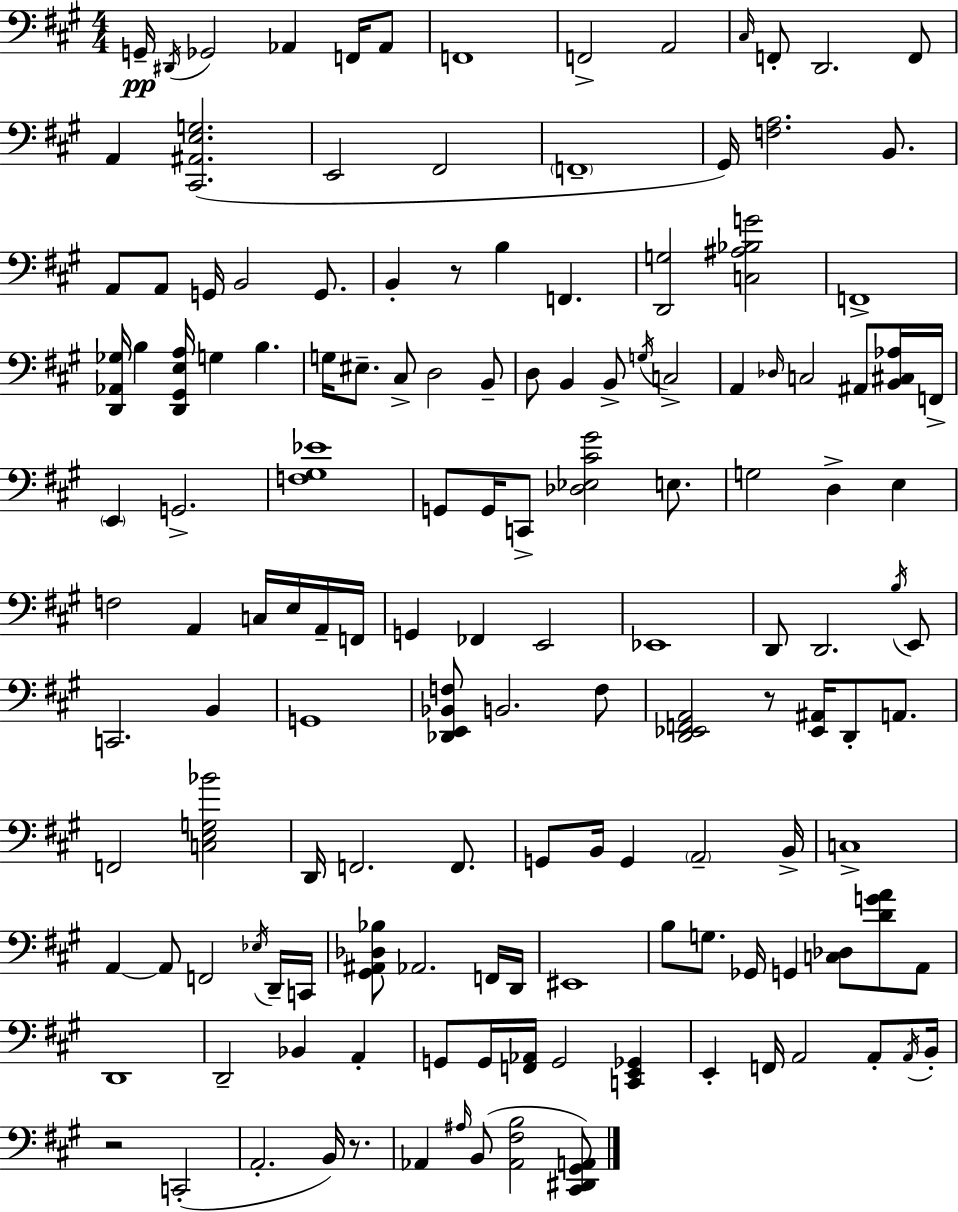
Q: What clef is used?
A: bass